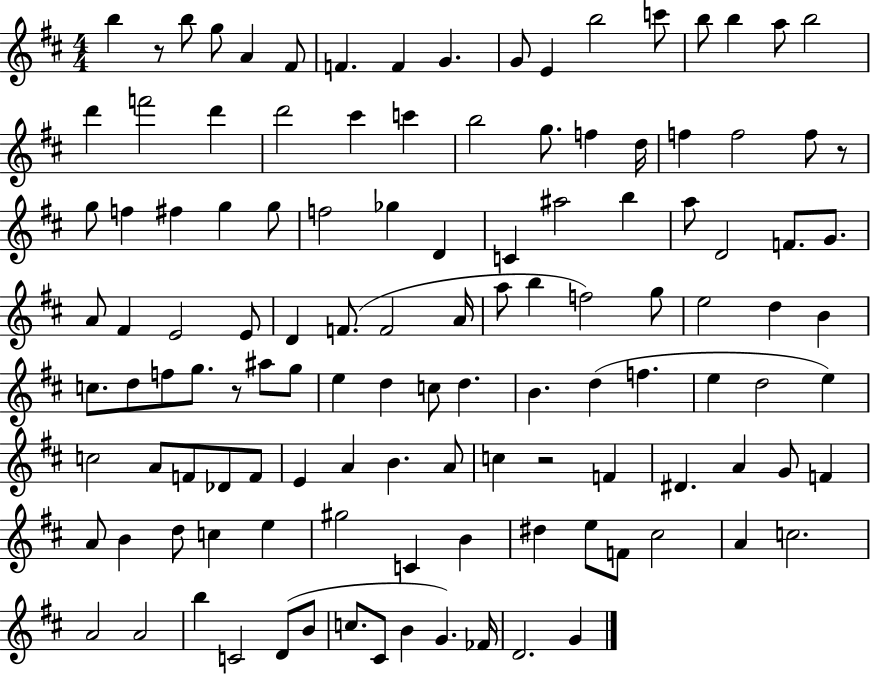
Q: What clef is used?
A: treble